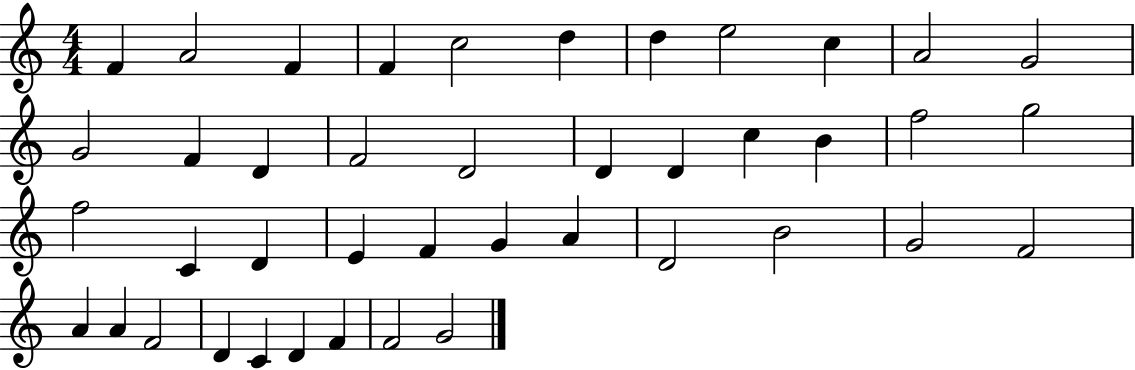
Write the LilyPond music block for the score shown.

{
  \clef treble
  \numericTimeSignature
  \time 4/4
  \key c \major
  f'4 a'2 f'4 | f'4 c''2 d''4 | d''4 e''2 c''4 | a'2 g'2 | \break g'2 f'4 d'4 | f'2 d'2 | d'4 d'4 c''4 b'4 | f''2 g''2 | \break f''2 c'4 d'4 | e'4 f'4 g'4 a'4 | d'2 b'2 | g'2 f'2 | \break a'4 a'4 f'2 | d'4 c'4 d'4 f'4 | f'2 g'2 | \bar "|."
}